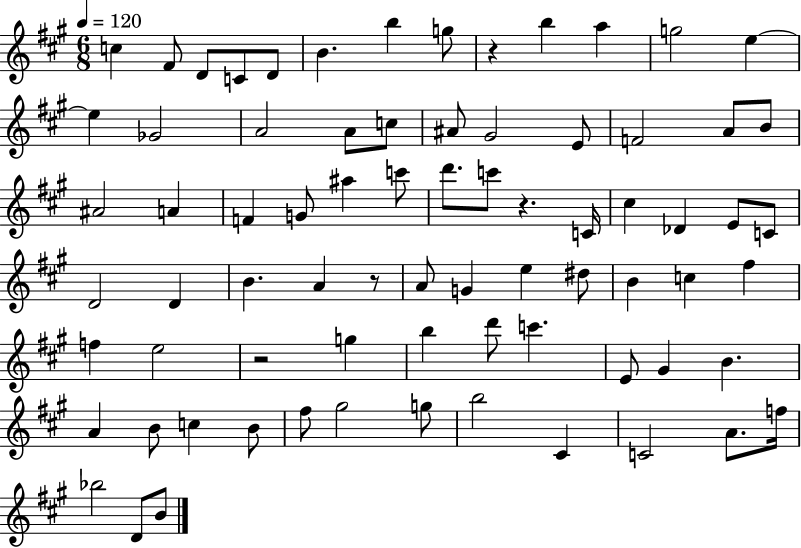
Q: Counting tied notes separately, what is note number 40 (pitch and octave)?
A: A4